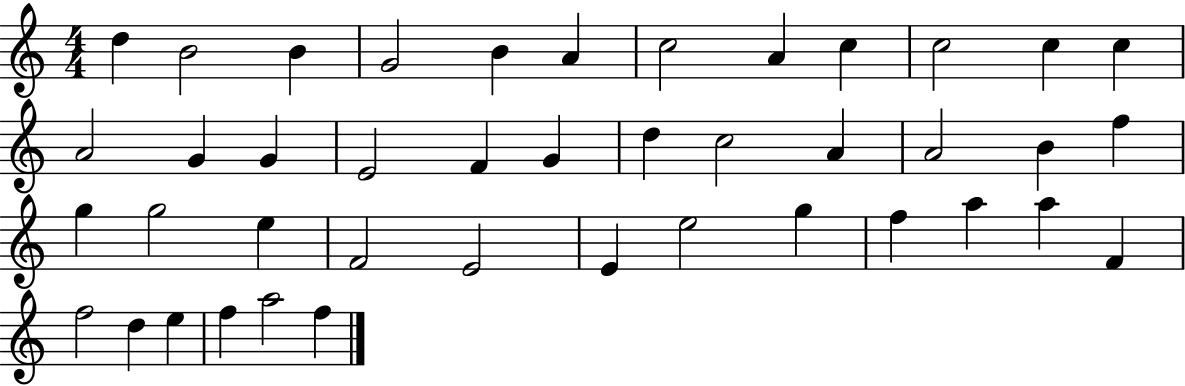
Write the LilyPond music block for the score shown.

{
  \clef treble
  \numericTimeSignature
  \time 4/4
  \key c \major
  d''4 b'2 b'4 | g'2 b'4 a'4 | c''2 a'4 c''4 | c''2 c''4 c''4 | \break a'2 g'4 g'4 | e'2 f'4 g'4 | d''4 c''2 a'4 | a'2 b'4 f''4 | \break g''4 g''2 e''4 | f'2 e'2 | e'4 e''2 g''4 | f''4 a''4 a''4 f'4 | \break f''2 d''4 e''4 | f''4 a''2 f''4 | \bar "|."
}